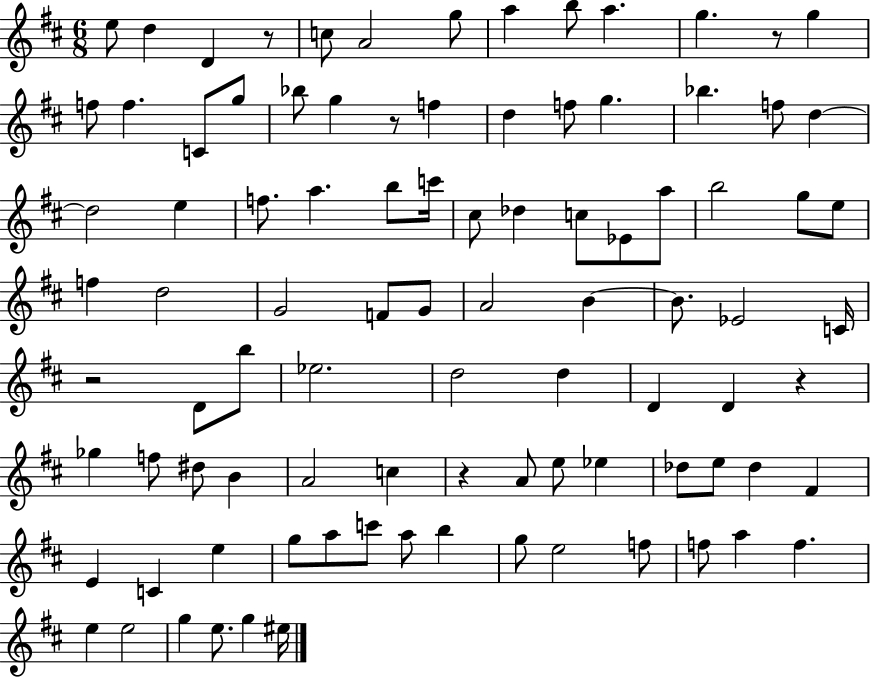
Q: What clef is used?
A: treble